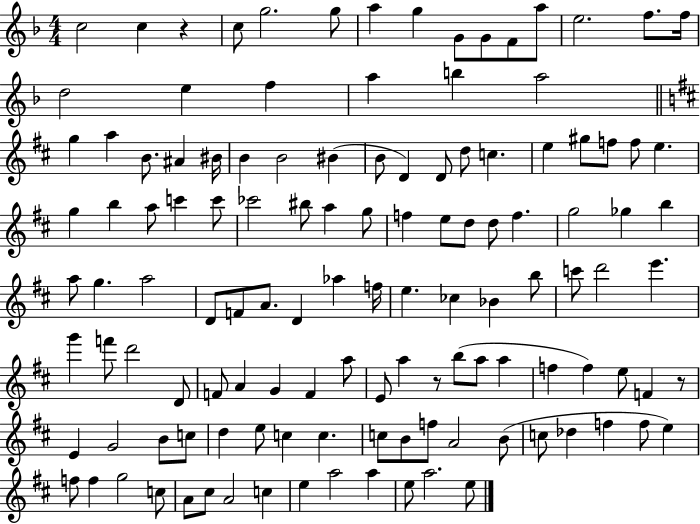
X:1
T:
M:4/4
L:1/8
K:F
c4 c2 z2 | c g6 g | a2 g2 G G F a | e6 f3/2 f/2 |
d4 e2 f2 | a2 =b2 a4 ||
K:D
g2 a2 B3/2 ^A2 ^B/2 | B2 B4 (^B2 | B D2) D d =c3 | e2 ^g =f =f e3 |
g2 b2 a =c'2 =c' | _c'4 ^b a2 g | =f2 e d d =f3 | g4 _g2 b2 |
a g3 a4 | D =F A3/2 D2 _a2 =f/2 | e3 _c2 _B2 =b | =c' d'4 e'3 |
g'2 =f' d'4 D | =F A2 G2 =F2 a | E a2 z (b a a2 | =f2 =f2) e =F2 z |
E2 G4 B =c | d2 e =c2 =c3 | =c B =f A4 (B | =c _d2 =f2 =f e2) |
=f =f2 g4 =c | A c A4 =c2 | e2 a4 a2 | e a6 e |]